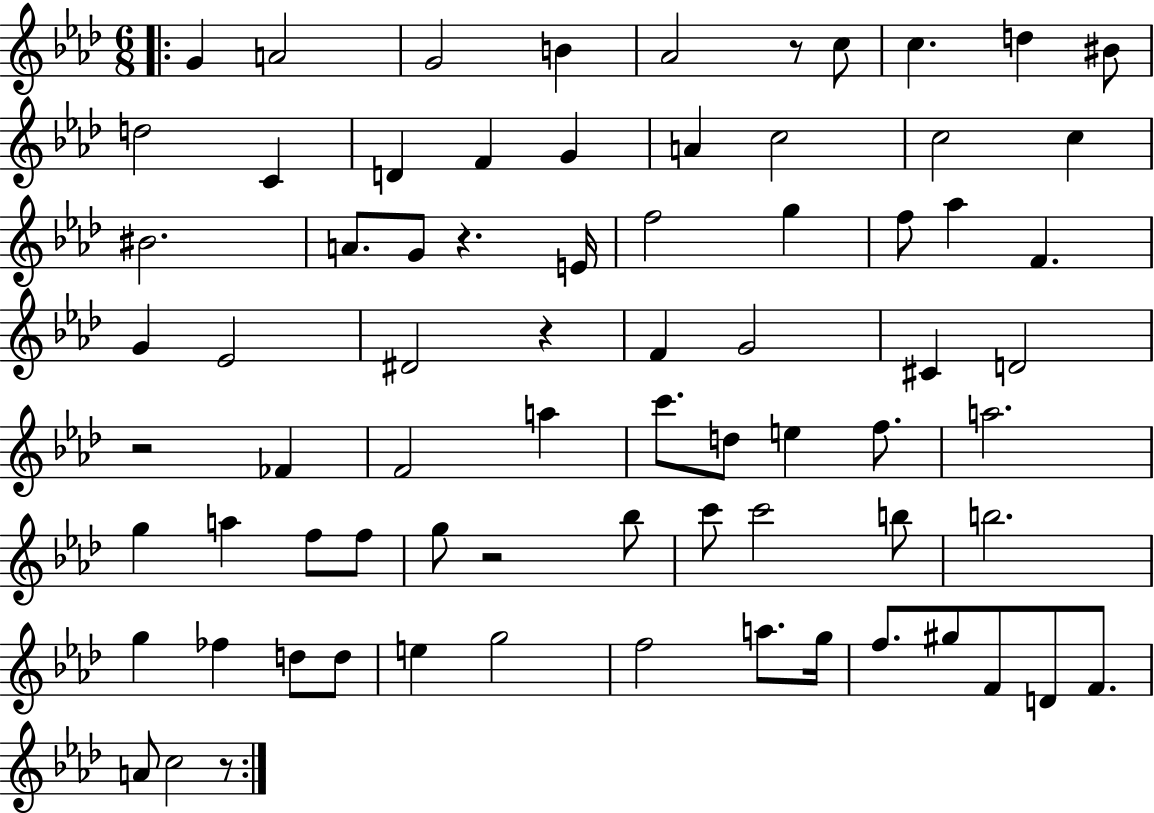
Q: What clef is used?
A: treble